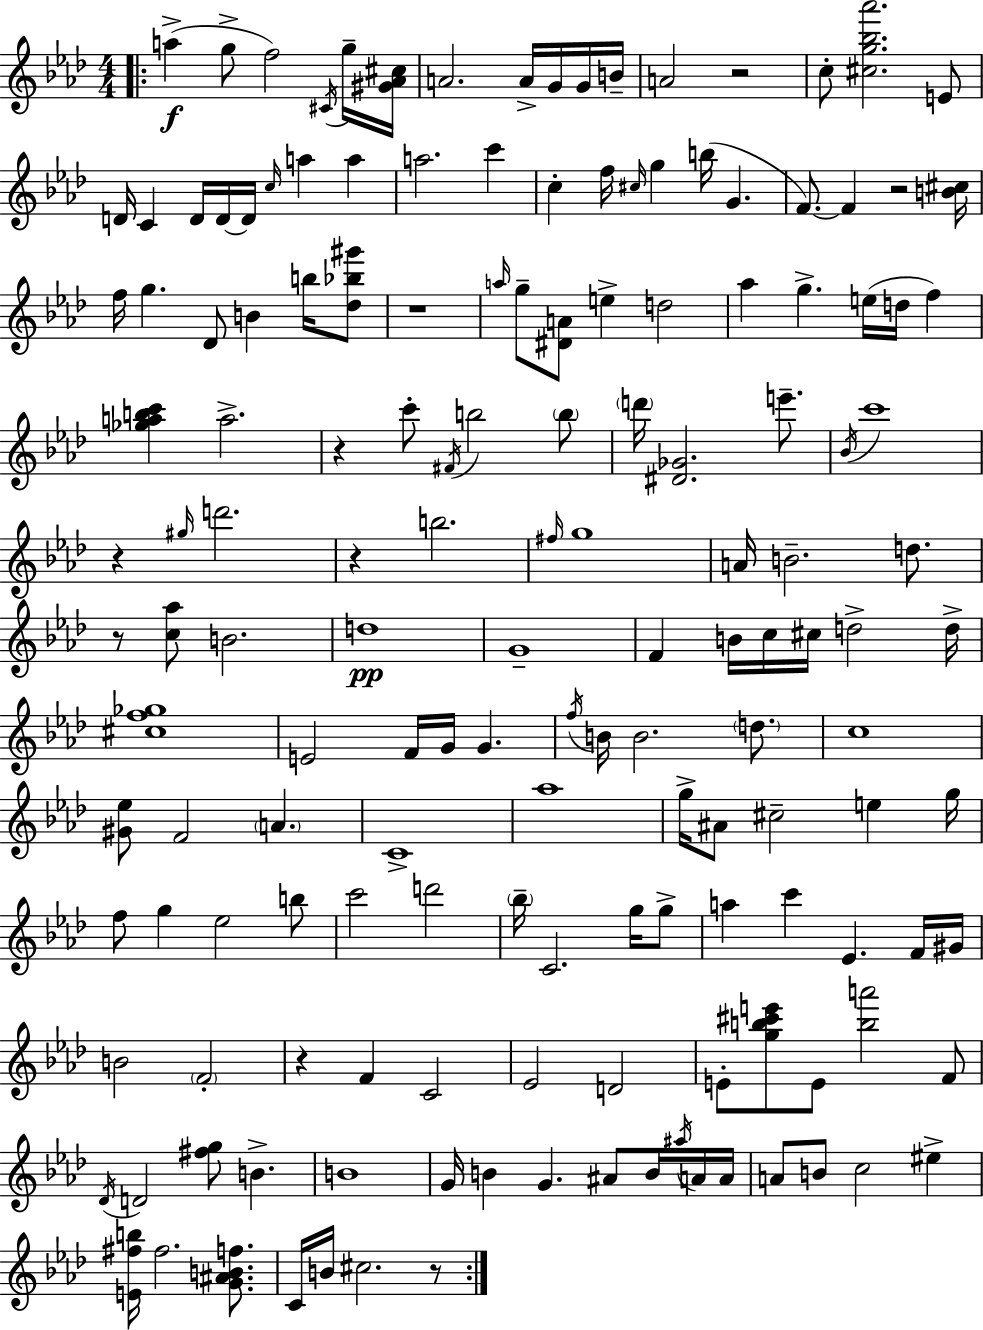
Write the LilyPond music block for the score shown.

{
  \clef treble
  \numericTimeSignature
  \time 4/4
  \key f \minor
  \repeat volta 2 { \bar ".|:" a''4->(\f g''8-> f''2) \acciaccatura { cis'16 } g''16-- <gis' aes' cis''>16 | a'2. a'16-> g'16 g'16 b'16-- | a'2 r2 | c''8-. <cis'' g'' bes'' aes'''>2. e'8 | \break d'16 c'4 d'16 d'16~ d'16 \grace { c''16 } a''4 a''4 | a''2. c'''4 | c''4-. f''16 \grace { cis''16 } g''4 b''16( g'4. | f'8.~) f'4 r2 <b' cis''>16 | \break f''16 g''4. des'8 b'4 b''16 <des'' bes'' gis'''>8 | r1 | \grace { a''16 } g''8-- <dis' a'>8 e''4-> d''2 | aes''4 g''4.-> e''16( d''16 f''4) | \break <ges'' a'' b'' c'''>4 a''2.-> | r4 c'''8-. \acciaccatura { fis'16 } b''2 \parenthesize b''8 | \parenthesize d'''16 <dis' ges'>2. e'''8.-- | \acciaccatura { bes'16 } c'''1 | \break r4 \grace { gis''16 } d'''2. | r4 b''2. | \grace { fis''16 } g''1 | a'16 b'2.-- d''8. | \break r8 <c'' aes''>8 b'2. | d''1\pp | g'1-- | f'4 b'16 c''16 cis''16 d''2-> d''16-> | \break <cis'' f'' ges''>1 | e'2 f'16 g'16 g'4. | \acciaccatura { f''16 } b'16 b'2. \parenthesize d''8. | c''1 | \break <gis' ees''>8 f'2 \parenthesize a'4. | c'1-> | aes''1 | g''16-> ais'8 cis''2-- e''4 g''16 | \break f''8 g''4 ees''2 b''8 | c'''2 d'''2 | \parenthesize bes''16-- c'2. g''16 g''8-> | a''4 c'''4 ees'4. f'16 gis'16 | \break b'2 \parenthesize f'2-. | r4 f'4 c'2 | ees'2 d'2 | e'8-. <g'' b'' cis''' e'''>8 e'8 <b'' a'''>2 f'8 | \break \acciaccatura { des'16 } d'2 <fis'' g''>8 b'4.-> | b'1 | g'16 b'4 g'4. ais'8 b'16 \acciaccatura { ais''16 } a'16 a'16 | a'8 b'8 c''2 eis''4-> | \break <e' fis'' b''>16 fis''2. <g' ais' b' f''>8. | c'16 b'16 cis''2. r8 | }
}